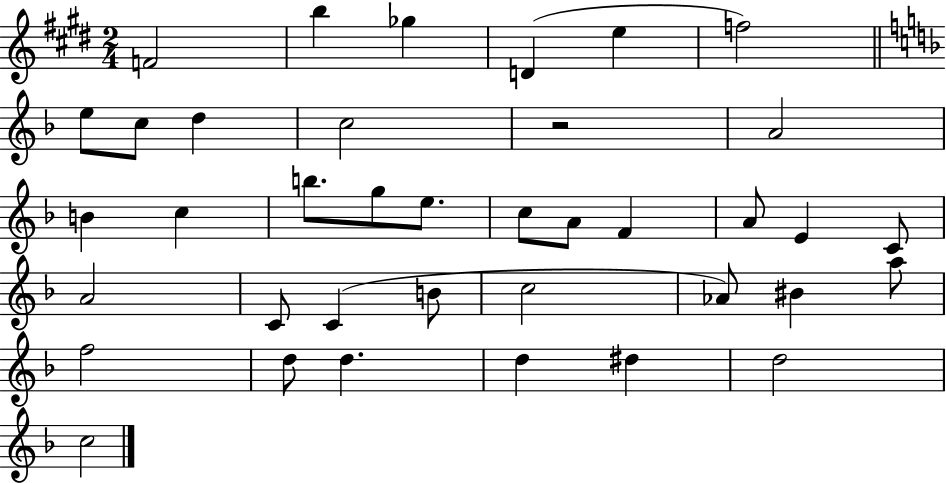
{
  \clef treble
  \numericTimeSignature
  \time 2/4
  \key e \major
  f'2 | b''4 ges''4 | d'4( e''4 | f''2) | \break \bar "||" \break \key f \major e''8 c''8 d''4 | c''2 | r2 | a'2 | \break b'4 c''4 | b''8. g''8 e''8. | c''8 a'8 f'4 | a'8 e'4 c'8 | \break a'2 | c'8 c'4( b'8 | c''2 | aes'8) bis'4 a''8 | \break f''2 | d''8 d''4. | d''4 dis''4 | d''2 | \break c''2 | \bar "|."
}